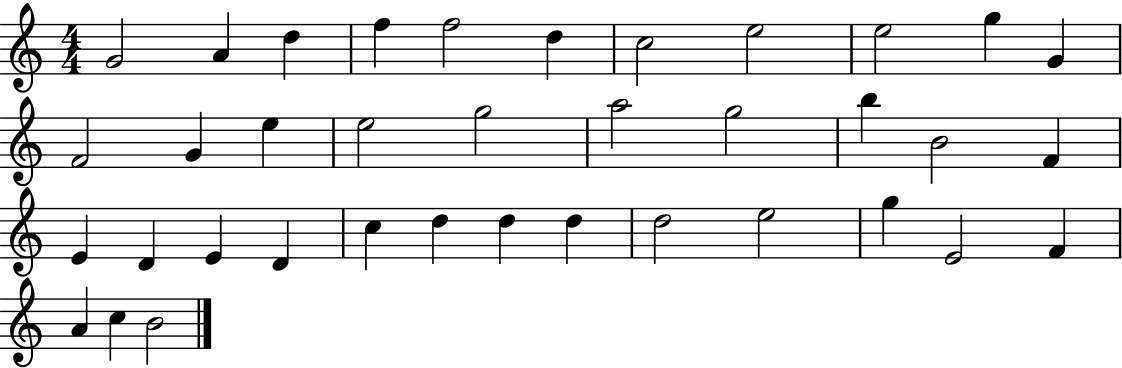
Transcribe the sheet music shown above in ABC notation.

X:1
T:
M:4/4
L:1/8
K:C
G4 A2 d2 | f2 f4 d2 | c4 e4 | e4 g2 G2 |
F4 G2 e2 | e4 g4 | a4 g4 | b2 B4 F2 |
E2 D2 E2 D2 | c2 d2 d2 d2 | d4 e4 | g2 E4 F2 |
A2 c2 B4 |]